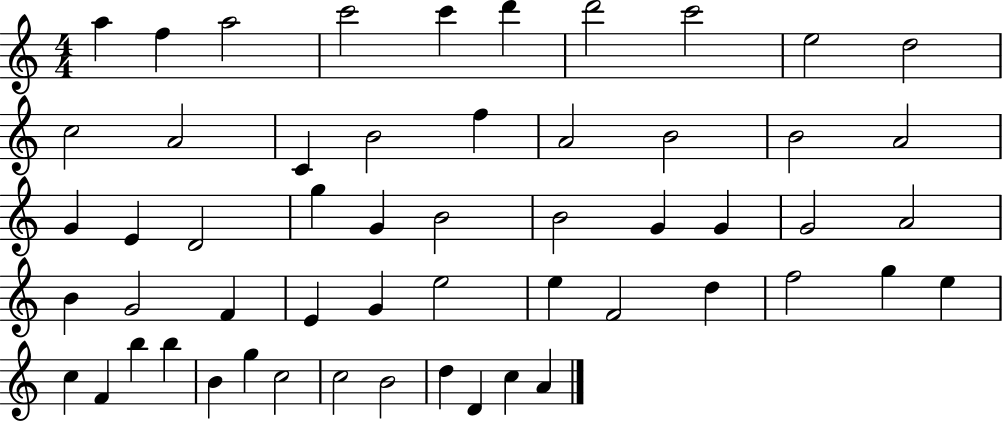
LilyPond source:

{
  \clef treble
  \numericTimeSignature
  \time 4/4
  \key c \major
  a''4 f''4 a''2 | c'''2 c'''4 d'''4 | d'''2 c'''2 | e''2 d''2 | \break c''2 a'2 | c'4 b'2 f''4 | a'2 b'2 | b'2 a'2 | \break g'4 e'4 d'2 | g''4 g'4 b'2 | b'2 g'4 g'4 | g'2 a'2 | \break b'4 g'2 f'4 | e'4 g'4 e''2 | e''4 f'2 d''4 | f''2 g''4 e''4 | \break c''4 f'4 b''4 b''4 | b'4 g''4 c''2 | c''2 b'2 | d''4 d'4 c''4 a'4 | \break \bar "|."
}